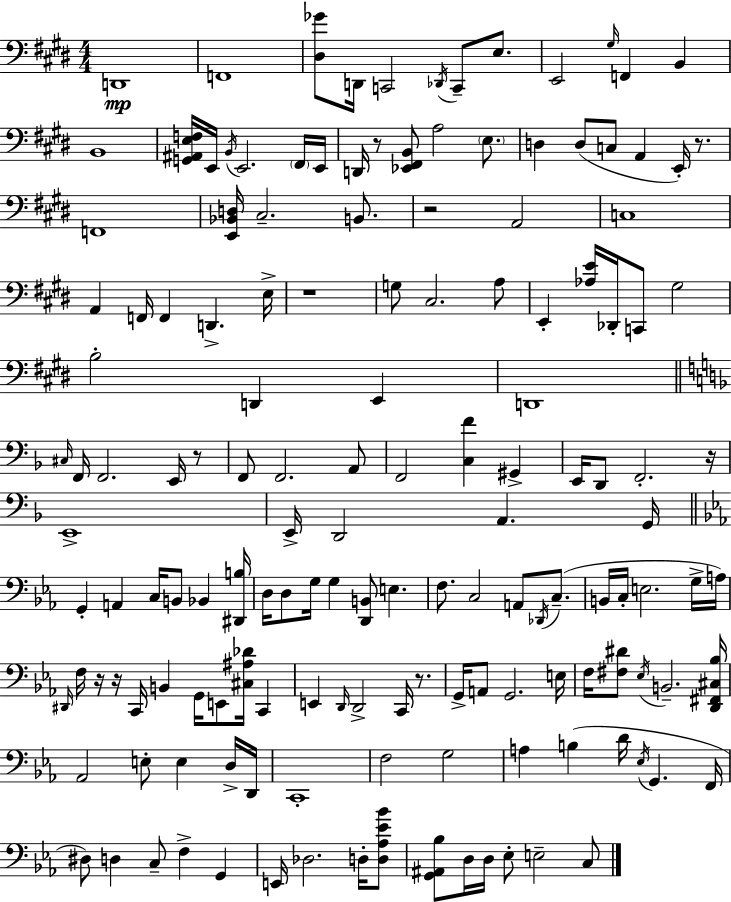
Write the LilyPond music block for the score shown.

{
  \clef bass
  \numericTimeSignature
  \time 4/4
  \key e \major
  d,1\mp | f,1 | <dis ges'>8 d,16 c,2 \acciaccatura { des,16 } c,8-- e8. | e,2 \grace { gis16 } f,4 b,4 | \break b,1 | <g, ais, e f>16 e,16 \acciaccatura { b,16 } e,2. \parenthesize fis,16 e,16 | d,16 r8 <ees, fis, b,>8 a2 \parenthesize e8. | d4 d8( c8 a,4 e,16-.) r8. | \break f,1 | <e, bes, d>16 cis2.-- b,8. | r2 a,2 | c1 | \break a,4 f,16 f,4 d,4.-> e16-> | r1 | g8 cis2. a8 | e,4-. <aes e'>16 des,16-. c,8 gis2 | \break b2-. d,4 e,4 | d,1 | \bar "||" \break \key d \minor \grace { cis16 } f,16 f,2. e,16 r8 | f,8 f,2. a,8 | f,2 <c f'>4 gis,4-> | e,16 d,8 f,2.-. r16 | \break e,1-> | e,16-> d,2 a,4. g,16 | \bar "||" \break \key ees \major g,4-. a,4 c16 b,8 bes,4 <dis, b>16 | d16 d8 g16 g4 <d, b,>8 e4. | f8. c2 a,8 \acciaccatura { des,16 } c8.--( | b,16 c16-. e2. g16-> a16) | \break \grace { dis,16 } f16 r16 r16 c,16 b,4 g,16 e,8 <cis ais des'>16 c,4 | e,4 \grace { d,16 } d,2-> c,16 r8. | g,16-> a,8 g,2. e16 | f16 <fis dis'>8 \acciaccatura { ees16 } b,2.-- <d, fis, cis bes>16 | \break aes,2 e8-. e4 d16-> d,16 | c,1-. | f2 g2 | a4 b4( d'16 \acciaccatura { ees16 } g,4. f,16 | \break dis8) d4 c8-- f4-> g,4 | e,16 des2. d16-. <d aes ees' bes'>8 | <g, ais, bes>8 d16 d16 ees8-. e2-- c8 | \bar "|."
}